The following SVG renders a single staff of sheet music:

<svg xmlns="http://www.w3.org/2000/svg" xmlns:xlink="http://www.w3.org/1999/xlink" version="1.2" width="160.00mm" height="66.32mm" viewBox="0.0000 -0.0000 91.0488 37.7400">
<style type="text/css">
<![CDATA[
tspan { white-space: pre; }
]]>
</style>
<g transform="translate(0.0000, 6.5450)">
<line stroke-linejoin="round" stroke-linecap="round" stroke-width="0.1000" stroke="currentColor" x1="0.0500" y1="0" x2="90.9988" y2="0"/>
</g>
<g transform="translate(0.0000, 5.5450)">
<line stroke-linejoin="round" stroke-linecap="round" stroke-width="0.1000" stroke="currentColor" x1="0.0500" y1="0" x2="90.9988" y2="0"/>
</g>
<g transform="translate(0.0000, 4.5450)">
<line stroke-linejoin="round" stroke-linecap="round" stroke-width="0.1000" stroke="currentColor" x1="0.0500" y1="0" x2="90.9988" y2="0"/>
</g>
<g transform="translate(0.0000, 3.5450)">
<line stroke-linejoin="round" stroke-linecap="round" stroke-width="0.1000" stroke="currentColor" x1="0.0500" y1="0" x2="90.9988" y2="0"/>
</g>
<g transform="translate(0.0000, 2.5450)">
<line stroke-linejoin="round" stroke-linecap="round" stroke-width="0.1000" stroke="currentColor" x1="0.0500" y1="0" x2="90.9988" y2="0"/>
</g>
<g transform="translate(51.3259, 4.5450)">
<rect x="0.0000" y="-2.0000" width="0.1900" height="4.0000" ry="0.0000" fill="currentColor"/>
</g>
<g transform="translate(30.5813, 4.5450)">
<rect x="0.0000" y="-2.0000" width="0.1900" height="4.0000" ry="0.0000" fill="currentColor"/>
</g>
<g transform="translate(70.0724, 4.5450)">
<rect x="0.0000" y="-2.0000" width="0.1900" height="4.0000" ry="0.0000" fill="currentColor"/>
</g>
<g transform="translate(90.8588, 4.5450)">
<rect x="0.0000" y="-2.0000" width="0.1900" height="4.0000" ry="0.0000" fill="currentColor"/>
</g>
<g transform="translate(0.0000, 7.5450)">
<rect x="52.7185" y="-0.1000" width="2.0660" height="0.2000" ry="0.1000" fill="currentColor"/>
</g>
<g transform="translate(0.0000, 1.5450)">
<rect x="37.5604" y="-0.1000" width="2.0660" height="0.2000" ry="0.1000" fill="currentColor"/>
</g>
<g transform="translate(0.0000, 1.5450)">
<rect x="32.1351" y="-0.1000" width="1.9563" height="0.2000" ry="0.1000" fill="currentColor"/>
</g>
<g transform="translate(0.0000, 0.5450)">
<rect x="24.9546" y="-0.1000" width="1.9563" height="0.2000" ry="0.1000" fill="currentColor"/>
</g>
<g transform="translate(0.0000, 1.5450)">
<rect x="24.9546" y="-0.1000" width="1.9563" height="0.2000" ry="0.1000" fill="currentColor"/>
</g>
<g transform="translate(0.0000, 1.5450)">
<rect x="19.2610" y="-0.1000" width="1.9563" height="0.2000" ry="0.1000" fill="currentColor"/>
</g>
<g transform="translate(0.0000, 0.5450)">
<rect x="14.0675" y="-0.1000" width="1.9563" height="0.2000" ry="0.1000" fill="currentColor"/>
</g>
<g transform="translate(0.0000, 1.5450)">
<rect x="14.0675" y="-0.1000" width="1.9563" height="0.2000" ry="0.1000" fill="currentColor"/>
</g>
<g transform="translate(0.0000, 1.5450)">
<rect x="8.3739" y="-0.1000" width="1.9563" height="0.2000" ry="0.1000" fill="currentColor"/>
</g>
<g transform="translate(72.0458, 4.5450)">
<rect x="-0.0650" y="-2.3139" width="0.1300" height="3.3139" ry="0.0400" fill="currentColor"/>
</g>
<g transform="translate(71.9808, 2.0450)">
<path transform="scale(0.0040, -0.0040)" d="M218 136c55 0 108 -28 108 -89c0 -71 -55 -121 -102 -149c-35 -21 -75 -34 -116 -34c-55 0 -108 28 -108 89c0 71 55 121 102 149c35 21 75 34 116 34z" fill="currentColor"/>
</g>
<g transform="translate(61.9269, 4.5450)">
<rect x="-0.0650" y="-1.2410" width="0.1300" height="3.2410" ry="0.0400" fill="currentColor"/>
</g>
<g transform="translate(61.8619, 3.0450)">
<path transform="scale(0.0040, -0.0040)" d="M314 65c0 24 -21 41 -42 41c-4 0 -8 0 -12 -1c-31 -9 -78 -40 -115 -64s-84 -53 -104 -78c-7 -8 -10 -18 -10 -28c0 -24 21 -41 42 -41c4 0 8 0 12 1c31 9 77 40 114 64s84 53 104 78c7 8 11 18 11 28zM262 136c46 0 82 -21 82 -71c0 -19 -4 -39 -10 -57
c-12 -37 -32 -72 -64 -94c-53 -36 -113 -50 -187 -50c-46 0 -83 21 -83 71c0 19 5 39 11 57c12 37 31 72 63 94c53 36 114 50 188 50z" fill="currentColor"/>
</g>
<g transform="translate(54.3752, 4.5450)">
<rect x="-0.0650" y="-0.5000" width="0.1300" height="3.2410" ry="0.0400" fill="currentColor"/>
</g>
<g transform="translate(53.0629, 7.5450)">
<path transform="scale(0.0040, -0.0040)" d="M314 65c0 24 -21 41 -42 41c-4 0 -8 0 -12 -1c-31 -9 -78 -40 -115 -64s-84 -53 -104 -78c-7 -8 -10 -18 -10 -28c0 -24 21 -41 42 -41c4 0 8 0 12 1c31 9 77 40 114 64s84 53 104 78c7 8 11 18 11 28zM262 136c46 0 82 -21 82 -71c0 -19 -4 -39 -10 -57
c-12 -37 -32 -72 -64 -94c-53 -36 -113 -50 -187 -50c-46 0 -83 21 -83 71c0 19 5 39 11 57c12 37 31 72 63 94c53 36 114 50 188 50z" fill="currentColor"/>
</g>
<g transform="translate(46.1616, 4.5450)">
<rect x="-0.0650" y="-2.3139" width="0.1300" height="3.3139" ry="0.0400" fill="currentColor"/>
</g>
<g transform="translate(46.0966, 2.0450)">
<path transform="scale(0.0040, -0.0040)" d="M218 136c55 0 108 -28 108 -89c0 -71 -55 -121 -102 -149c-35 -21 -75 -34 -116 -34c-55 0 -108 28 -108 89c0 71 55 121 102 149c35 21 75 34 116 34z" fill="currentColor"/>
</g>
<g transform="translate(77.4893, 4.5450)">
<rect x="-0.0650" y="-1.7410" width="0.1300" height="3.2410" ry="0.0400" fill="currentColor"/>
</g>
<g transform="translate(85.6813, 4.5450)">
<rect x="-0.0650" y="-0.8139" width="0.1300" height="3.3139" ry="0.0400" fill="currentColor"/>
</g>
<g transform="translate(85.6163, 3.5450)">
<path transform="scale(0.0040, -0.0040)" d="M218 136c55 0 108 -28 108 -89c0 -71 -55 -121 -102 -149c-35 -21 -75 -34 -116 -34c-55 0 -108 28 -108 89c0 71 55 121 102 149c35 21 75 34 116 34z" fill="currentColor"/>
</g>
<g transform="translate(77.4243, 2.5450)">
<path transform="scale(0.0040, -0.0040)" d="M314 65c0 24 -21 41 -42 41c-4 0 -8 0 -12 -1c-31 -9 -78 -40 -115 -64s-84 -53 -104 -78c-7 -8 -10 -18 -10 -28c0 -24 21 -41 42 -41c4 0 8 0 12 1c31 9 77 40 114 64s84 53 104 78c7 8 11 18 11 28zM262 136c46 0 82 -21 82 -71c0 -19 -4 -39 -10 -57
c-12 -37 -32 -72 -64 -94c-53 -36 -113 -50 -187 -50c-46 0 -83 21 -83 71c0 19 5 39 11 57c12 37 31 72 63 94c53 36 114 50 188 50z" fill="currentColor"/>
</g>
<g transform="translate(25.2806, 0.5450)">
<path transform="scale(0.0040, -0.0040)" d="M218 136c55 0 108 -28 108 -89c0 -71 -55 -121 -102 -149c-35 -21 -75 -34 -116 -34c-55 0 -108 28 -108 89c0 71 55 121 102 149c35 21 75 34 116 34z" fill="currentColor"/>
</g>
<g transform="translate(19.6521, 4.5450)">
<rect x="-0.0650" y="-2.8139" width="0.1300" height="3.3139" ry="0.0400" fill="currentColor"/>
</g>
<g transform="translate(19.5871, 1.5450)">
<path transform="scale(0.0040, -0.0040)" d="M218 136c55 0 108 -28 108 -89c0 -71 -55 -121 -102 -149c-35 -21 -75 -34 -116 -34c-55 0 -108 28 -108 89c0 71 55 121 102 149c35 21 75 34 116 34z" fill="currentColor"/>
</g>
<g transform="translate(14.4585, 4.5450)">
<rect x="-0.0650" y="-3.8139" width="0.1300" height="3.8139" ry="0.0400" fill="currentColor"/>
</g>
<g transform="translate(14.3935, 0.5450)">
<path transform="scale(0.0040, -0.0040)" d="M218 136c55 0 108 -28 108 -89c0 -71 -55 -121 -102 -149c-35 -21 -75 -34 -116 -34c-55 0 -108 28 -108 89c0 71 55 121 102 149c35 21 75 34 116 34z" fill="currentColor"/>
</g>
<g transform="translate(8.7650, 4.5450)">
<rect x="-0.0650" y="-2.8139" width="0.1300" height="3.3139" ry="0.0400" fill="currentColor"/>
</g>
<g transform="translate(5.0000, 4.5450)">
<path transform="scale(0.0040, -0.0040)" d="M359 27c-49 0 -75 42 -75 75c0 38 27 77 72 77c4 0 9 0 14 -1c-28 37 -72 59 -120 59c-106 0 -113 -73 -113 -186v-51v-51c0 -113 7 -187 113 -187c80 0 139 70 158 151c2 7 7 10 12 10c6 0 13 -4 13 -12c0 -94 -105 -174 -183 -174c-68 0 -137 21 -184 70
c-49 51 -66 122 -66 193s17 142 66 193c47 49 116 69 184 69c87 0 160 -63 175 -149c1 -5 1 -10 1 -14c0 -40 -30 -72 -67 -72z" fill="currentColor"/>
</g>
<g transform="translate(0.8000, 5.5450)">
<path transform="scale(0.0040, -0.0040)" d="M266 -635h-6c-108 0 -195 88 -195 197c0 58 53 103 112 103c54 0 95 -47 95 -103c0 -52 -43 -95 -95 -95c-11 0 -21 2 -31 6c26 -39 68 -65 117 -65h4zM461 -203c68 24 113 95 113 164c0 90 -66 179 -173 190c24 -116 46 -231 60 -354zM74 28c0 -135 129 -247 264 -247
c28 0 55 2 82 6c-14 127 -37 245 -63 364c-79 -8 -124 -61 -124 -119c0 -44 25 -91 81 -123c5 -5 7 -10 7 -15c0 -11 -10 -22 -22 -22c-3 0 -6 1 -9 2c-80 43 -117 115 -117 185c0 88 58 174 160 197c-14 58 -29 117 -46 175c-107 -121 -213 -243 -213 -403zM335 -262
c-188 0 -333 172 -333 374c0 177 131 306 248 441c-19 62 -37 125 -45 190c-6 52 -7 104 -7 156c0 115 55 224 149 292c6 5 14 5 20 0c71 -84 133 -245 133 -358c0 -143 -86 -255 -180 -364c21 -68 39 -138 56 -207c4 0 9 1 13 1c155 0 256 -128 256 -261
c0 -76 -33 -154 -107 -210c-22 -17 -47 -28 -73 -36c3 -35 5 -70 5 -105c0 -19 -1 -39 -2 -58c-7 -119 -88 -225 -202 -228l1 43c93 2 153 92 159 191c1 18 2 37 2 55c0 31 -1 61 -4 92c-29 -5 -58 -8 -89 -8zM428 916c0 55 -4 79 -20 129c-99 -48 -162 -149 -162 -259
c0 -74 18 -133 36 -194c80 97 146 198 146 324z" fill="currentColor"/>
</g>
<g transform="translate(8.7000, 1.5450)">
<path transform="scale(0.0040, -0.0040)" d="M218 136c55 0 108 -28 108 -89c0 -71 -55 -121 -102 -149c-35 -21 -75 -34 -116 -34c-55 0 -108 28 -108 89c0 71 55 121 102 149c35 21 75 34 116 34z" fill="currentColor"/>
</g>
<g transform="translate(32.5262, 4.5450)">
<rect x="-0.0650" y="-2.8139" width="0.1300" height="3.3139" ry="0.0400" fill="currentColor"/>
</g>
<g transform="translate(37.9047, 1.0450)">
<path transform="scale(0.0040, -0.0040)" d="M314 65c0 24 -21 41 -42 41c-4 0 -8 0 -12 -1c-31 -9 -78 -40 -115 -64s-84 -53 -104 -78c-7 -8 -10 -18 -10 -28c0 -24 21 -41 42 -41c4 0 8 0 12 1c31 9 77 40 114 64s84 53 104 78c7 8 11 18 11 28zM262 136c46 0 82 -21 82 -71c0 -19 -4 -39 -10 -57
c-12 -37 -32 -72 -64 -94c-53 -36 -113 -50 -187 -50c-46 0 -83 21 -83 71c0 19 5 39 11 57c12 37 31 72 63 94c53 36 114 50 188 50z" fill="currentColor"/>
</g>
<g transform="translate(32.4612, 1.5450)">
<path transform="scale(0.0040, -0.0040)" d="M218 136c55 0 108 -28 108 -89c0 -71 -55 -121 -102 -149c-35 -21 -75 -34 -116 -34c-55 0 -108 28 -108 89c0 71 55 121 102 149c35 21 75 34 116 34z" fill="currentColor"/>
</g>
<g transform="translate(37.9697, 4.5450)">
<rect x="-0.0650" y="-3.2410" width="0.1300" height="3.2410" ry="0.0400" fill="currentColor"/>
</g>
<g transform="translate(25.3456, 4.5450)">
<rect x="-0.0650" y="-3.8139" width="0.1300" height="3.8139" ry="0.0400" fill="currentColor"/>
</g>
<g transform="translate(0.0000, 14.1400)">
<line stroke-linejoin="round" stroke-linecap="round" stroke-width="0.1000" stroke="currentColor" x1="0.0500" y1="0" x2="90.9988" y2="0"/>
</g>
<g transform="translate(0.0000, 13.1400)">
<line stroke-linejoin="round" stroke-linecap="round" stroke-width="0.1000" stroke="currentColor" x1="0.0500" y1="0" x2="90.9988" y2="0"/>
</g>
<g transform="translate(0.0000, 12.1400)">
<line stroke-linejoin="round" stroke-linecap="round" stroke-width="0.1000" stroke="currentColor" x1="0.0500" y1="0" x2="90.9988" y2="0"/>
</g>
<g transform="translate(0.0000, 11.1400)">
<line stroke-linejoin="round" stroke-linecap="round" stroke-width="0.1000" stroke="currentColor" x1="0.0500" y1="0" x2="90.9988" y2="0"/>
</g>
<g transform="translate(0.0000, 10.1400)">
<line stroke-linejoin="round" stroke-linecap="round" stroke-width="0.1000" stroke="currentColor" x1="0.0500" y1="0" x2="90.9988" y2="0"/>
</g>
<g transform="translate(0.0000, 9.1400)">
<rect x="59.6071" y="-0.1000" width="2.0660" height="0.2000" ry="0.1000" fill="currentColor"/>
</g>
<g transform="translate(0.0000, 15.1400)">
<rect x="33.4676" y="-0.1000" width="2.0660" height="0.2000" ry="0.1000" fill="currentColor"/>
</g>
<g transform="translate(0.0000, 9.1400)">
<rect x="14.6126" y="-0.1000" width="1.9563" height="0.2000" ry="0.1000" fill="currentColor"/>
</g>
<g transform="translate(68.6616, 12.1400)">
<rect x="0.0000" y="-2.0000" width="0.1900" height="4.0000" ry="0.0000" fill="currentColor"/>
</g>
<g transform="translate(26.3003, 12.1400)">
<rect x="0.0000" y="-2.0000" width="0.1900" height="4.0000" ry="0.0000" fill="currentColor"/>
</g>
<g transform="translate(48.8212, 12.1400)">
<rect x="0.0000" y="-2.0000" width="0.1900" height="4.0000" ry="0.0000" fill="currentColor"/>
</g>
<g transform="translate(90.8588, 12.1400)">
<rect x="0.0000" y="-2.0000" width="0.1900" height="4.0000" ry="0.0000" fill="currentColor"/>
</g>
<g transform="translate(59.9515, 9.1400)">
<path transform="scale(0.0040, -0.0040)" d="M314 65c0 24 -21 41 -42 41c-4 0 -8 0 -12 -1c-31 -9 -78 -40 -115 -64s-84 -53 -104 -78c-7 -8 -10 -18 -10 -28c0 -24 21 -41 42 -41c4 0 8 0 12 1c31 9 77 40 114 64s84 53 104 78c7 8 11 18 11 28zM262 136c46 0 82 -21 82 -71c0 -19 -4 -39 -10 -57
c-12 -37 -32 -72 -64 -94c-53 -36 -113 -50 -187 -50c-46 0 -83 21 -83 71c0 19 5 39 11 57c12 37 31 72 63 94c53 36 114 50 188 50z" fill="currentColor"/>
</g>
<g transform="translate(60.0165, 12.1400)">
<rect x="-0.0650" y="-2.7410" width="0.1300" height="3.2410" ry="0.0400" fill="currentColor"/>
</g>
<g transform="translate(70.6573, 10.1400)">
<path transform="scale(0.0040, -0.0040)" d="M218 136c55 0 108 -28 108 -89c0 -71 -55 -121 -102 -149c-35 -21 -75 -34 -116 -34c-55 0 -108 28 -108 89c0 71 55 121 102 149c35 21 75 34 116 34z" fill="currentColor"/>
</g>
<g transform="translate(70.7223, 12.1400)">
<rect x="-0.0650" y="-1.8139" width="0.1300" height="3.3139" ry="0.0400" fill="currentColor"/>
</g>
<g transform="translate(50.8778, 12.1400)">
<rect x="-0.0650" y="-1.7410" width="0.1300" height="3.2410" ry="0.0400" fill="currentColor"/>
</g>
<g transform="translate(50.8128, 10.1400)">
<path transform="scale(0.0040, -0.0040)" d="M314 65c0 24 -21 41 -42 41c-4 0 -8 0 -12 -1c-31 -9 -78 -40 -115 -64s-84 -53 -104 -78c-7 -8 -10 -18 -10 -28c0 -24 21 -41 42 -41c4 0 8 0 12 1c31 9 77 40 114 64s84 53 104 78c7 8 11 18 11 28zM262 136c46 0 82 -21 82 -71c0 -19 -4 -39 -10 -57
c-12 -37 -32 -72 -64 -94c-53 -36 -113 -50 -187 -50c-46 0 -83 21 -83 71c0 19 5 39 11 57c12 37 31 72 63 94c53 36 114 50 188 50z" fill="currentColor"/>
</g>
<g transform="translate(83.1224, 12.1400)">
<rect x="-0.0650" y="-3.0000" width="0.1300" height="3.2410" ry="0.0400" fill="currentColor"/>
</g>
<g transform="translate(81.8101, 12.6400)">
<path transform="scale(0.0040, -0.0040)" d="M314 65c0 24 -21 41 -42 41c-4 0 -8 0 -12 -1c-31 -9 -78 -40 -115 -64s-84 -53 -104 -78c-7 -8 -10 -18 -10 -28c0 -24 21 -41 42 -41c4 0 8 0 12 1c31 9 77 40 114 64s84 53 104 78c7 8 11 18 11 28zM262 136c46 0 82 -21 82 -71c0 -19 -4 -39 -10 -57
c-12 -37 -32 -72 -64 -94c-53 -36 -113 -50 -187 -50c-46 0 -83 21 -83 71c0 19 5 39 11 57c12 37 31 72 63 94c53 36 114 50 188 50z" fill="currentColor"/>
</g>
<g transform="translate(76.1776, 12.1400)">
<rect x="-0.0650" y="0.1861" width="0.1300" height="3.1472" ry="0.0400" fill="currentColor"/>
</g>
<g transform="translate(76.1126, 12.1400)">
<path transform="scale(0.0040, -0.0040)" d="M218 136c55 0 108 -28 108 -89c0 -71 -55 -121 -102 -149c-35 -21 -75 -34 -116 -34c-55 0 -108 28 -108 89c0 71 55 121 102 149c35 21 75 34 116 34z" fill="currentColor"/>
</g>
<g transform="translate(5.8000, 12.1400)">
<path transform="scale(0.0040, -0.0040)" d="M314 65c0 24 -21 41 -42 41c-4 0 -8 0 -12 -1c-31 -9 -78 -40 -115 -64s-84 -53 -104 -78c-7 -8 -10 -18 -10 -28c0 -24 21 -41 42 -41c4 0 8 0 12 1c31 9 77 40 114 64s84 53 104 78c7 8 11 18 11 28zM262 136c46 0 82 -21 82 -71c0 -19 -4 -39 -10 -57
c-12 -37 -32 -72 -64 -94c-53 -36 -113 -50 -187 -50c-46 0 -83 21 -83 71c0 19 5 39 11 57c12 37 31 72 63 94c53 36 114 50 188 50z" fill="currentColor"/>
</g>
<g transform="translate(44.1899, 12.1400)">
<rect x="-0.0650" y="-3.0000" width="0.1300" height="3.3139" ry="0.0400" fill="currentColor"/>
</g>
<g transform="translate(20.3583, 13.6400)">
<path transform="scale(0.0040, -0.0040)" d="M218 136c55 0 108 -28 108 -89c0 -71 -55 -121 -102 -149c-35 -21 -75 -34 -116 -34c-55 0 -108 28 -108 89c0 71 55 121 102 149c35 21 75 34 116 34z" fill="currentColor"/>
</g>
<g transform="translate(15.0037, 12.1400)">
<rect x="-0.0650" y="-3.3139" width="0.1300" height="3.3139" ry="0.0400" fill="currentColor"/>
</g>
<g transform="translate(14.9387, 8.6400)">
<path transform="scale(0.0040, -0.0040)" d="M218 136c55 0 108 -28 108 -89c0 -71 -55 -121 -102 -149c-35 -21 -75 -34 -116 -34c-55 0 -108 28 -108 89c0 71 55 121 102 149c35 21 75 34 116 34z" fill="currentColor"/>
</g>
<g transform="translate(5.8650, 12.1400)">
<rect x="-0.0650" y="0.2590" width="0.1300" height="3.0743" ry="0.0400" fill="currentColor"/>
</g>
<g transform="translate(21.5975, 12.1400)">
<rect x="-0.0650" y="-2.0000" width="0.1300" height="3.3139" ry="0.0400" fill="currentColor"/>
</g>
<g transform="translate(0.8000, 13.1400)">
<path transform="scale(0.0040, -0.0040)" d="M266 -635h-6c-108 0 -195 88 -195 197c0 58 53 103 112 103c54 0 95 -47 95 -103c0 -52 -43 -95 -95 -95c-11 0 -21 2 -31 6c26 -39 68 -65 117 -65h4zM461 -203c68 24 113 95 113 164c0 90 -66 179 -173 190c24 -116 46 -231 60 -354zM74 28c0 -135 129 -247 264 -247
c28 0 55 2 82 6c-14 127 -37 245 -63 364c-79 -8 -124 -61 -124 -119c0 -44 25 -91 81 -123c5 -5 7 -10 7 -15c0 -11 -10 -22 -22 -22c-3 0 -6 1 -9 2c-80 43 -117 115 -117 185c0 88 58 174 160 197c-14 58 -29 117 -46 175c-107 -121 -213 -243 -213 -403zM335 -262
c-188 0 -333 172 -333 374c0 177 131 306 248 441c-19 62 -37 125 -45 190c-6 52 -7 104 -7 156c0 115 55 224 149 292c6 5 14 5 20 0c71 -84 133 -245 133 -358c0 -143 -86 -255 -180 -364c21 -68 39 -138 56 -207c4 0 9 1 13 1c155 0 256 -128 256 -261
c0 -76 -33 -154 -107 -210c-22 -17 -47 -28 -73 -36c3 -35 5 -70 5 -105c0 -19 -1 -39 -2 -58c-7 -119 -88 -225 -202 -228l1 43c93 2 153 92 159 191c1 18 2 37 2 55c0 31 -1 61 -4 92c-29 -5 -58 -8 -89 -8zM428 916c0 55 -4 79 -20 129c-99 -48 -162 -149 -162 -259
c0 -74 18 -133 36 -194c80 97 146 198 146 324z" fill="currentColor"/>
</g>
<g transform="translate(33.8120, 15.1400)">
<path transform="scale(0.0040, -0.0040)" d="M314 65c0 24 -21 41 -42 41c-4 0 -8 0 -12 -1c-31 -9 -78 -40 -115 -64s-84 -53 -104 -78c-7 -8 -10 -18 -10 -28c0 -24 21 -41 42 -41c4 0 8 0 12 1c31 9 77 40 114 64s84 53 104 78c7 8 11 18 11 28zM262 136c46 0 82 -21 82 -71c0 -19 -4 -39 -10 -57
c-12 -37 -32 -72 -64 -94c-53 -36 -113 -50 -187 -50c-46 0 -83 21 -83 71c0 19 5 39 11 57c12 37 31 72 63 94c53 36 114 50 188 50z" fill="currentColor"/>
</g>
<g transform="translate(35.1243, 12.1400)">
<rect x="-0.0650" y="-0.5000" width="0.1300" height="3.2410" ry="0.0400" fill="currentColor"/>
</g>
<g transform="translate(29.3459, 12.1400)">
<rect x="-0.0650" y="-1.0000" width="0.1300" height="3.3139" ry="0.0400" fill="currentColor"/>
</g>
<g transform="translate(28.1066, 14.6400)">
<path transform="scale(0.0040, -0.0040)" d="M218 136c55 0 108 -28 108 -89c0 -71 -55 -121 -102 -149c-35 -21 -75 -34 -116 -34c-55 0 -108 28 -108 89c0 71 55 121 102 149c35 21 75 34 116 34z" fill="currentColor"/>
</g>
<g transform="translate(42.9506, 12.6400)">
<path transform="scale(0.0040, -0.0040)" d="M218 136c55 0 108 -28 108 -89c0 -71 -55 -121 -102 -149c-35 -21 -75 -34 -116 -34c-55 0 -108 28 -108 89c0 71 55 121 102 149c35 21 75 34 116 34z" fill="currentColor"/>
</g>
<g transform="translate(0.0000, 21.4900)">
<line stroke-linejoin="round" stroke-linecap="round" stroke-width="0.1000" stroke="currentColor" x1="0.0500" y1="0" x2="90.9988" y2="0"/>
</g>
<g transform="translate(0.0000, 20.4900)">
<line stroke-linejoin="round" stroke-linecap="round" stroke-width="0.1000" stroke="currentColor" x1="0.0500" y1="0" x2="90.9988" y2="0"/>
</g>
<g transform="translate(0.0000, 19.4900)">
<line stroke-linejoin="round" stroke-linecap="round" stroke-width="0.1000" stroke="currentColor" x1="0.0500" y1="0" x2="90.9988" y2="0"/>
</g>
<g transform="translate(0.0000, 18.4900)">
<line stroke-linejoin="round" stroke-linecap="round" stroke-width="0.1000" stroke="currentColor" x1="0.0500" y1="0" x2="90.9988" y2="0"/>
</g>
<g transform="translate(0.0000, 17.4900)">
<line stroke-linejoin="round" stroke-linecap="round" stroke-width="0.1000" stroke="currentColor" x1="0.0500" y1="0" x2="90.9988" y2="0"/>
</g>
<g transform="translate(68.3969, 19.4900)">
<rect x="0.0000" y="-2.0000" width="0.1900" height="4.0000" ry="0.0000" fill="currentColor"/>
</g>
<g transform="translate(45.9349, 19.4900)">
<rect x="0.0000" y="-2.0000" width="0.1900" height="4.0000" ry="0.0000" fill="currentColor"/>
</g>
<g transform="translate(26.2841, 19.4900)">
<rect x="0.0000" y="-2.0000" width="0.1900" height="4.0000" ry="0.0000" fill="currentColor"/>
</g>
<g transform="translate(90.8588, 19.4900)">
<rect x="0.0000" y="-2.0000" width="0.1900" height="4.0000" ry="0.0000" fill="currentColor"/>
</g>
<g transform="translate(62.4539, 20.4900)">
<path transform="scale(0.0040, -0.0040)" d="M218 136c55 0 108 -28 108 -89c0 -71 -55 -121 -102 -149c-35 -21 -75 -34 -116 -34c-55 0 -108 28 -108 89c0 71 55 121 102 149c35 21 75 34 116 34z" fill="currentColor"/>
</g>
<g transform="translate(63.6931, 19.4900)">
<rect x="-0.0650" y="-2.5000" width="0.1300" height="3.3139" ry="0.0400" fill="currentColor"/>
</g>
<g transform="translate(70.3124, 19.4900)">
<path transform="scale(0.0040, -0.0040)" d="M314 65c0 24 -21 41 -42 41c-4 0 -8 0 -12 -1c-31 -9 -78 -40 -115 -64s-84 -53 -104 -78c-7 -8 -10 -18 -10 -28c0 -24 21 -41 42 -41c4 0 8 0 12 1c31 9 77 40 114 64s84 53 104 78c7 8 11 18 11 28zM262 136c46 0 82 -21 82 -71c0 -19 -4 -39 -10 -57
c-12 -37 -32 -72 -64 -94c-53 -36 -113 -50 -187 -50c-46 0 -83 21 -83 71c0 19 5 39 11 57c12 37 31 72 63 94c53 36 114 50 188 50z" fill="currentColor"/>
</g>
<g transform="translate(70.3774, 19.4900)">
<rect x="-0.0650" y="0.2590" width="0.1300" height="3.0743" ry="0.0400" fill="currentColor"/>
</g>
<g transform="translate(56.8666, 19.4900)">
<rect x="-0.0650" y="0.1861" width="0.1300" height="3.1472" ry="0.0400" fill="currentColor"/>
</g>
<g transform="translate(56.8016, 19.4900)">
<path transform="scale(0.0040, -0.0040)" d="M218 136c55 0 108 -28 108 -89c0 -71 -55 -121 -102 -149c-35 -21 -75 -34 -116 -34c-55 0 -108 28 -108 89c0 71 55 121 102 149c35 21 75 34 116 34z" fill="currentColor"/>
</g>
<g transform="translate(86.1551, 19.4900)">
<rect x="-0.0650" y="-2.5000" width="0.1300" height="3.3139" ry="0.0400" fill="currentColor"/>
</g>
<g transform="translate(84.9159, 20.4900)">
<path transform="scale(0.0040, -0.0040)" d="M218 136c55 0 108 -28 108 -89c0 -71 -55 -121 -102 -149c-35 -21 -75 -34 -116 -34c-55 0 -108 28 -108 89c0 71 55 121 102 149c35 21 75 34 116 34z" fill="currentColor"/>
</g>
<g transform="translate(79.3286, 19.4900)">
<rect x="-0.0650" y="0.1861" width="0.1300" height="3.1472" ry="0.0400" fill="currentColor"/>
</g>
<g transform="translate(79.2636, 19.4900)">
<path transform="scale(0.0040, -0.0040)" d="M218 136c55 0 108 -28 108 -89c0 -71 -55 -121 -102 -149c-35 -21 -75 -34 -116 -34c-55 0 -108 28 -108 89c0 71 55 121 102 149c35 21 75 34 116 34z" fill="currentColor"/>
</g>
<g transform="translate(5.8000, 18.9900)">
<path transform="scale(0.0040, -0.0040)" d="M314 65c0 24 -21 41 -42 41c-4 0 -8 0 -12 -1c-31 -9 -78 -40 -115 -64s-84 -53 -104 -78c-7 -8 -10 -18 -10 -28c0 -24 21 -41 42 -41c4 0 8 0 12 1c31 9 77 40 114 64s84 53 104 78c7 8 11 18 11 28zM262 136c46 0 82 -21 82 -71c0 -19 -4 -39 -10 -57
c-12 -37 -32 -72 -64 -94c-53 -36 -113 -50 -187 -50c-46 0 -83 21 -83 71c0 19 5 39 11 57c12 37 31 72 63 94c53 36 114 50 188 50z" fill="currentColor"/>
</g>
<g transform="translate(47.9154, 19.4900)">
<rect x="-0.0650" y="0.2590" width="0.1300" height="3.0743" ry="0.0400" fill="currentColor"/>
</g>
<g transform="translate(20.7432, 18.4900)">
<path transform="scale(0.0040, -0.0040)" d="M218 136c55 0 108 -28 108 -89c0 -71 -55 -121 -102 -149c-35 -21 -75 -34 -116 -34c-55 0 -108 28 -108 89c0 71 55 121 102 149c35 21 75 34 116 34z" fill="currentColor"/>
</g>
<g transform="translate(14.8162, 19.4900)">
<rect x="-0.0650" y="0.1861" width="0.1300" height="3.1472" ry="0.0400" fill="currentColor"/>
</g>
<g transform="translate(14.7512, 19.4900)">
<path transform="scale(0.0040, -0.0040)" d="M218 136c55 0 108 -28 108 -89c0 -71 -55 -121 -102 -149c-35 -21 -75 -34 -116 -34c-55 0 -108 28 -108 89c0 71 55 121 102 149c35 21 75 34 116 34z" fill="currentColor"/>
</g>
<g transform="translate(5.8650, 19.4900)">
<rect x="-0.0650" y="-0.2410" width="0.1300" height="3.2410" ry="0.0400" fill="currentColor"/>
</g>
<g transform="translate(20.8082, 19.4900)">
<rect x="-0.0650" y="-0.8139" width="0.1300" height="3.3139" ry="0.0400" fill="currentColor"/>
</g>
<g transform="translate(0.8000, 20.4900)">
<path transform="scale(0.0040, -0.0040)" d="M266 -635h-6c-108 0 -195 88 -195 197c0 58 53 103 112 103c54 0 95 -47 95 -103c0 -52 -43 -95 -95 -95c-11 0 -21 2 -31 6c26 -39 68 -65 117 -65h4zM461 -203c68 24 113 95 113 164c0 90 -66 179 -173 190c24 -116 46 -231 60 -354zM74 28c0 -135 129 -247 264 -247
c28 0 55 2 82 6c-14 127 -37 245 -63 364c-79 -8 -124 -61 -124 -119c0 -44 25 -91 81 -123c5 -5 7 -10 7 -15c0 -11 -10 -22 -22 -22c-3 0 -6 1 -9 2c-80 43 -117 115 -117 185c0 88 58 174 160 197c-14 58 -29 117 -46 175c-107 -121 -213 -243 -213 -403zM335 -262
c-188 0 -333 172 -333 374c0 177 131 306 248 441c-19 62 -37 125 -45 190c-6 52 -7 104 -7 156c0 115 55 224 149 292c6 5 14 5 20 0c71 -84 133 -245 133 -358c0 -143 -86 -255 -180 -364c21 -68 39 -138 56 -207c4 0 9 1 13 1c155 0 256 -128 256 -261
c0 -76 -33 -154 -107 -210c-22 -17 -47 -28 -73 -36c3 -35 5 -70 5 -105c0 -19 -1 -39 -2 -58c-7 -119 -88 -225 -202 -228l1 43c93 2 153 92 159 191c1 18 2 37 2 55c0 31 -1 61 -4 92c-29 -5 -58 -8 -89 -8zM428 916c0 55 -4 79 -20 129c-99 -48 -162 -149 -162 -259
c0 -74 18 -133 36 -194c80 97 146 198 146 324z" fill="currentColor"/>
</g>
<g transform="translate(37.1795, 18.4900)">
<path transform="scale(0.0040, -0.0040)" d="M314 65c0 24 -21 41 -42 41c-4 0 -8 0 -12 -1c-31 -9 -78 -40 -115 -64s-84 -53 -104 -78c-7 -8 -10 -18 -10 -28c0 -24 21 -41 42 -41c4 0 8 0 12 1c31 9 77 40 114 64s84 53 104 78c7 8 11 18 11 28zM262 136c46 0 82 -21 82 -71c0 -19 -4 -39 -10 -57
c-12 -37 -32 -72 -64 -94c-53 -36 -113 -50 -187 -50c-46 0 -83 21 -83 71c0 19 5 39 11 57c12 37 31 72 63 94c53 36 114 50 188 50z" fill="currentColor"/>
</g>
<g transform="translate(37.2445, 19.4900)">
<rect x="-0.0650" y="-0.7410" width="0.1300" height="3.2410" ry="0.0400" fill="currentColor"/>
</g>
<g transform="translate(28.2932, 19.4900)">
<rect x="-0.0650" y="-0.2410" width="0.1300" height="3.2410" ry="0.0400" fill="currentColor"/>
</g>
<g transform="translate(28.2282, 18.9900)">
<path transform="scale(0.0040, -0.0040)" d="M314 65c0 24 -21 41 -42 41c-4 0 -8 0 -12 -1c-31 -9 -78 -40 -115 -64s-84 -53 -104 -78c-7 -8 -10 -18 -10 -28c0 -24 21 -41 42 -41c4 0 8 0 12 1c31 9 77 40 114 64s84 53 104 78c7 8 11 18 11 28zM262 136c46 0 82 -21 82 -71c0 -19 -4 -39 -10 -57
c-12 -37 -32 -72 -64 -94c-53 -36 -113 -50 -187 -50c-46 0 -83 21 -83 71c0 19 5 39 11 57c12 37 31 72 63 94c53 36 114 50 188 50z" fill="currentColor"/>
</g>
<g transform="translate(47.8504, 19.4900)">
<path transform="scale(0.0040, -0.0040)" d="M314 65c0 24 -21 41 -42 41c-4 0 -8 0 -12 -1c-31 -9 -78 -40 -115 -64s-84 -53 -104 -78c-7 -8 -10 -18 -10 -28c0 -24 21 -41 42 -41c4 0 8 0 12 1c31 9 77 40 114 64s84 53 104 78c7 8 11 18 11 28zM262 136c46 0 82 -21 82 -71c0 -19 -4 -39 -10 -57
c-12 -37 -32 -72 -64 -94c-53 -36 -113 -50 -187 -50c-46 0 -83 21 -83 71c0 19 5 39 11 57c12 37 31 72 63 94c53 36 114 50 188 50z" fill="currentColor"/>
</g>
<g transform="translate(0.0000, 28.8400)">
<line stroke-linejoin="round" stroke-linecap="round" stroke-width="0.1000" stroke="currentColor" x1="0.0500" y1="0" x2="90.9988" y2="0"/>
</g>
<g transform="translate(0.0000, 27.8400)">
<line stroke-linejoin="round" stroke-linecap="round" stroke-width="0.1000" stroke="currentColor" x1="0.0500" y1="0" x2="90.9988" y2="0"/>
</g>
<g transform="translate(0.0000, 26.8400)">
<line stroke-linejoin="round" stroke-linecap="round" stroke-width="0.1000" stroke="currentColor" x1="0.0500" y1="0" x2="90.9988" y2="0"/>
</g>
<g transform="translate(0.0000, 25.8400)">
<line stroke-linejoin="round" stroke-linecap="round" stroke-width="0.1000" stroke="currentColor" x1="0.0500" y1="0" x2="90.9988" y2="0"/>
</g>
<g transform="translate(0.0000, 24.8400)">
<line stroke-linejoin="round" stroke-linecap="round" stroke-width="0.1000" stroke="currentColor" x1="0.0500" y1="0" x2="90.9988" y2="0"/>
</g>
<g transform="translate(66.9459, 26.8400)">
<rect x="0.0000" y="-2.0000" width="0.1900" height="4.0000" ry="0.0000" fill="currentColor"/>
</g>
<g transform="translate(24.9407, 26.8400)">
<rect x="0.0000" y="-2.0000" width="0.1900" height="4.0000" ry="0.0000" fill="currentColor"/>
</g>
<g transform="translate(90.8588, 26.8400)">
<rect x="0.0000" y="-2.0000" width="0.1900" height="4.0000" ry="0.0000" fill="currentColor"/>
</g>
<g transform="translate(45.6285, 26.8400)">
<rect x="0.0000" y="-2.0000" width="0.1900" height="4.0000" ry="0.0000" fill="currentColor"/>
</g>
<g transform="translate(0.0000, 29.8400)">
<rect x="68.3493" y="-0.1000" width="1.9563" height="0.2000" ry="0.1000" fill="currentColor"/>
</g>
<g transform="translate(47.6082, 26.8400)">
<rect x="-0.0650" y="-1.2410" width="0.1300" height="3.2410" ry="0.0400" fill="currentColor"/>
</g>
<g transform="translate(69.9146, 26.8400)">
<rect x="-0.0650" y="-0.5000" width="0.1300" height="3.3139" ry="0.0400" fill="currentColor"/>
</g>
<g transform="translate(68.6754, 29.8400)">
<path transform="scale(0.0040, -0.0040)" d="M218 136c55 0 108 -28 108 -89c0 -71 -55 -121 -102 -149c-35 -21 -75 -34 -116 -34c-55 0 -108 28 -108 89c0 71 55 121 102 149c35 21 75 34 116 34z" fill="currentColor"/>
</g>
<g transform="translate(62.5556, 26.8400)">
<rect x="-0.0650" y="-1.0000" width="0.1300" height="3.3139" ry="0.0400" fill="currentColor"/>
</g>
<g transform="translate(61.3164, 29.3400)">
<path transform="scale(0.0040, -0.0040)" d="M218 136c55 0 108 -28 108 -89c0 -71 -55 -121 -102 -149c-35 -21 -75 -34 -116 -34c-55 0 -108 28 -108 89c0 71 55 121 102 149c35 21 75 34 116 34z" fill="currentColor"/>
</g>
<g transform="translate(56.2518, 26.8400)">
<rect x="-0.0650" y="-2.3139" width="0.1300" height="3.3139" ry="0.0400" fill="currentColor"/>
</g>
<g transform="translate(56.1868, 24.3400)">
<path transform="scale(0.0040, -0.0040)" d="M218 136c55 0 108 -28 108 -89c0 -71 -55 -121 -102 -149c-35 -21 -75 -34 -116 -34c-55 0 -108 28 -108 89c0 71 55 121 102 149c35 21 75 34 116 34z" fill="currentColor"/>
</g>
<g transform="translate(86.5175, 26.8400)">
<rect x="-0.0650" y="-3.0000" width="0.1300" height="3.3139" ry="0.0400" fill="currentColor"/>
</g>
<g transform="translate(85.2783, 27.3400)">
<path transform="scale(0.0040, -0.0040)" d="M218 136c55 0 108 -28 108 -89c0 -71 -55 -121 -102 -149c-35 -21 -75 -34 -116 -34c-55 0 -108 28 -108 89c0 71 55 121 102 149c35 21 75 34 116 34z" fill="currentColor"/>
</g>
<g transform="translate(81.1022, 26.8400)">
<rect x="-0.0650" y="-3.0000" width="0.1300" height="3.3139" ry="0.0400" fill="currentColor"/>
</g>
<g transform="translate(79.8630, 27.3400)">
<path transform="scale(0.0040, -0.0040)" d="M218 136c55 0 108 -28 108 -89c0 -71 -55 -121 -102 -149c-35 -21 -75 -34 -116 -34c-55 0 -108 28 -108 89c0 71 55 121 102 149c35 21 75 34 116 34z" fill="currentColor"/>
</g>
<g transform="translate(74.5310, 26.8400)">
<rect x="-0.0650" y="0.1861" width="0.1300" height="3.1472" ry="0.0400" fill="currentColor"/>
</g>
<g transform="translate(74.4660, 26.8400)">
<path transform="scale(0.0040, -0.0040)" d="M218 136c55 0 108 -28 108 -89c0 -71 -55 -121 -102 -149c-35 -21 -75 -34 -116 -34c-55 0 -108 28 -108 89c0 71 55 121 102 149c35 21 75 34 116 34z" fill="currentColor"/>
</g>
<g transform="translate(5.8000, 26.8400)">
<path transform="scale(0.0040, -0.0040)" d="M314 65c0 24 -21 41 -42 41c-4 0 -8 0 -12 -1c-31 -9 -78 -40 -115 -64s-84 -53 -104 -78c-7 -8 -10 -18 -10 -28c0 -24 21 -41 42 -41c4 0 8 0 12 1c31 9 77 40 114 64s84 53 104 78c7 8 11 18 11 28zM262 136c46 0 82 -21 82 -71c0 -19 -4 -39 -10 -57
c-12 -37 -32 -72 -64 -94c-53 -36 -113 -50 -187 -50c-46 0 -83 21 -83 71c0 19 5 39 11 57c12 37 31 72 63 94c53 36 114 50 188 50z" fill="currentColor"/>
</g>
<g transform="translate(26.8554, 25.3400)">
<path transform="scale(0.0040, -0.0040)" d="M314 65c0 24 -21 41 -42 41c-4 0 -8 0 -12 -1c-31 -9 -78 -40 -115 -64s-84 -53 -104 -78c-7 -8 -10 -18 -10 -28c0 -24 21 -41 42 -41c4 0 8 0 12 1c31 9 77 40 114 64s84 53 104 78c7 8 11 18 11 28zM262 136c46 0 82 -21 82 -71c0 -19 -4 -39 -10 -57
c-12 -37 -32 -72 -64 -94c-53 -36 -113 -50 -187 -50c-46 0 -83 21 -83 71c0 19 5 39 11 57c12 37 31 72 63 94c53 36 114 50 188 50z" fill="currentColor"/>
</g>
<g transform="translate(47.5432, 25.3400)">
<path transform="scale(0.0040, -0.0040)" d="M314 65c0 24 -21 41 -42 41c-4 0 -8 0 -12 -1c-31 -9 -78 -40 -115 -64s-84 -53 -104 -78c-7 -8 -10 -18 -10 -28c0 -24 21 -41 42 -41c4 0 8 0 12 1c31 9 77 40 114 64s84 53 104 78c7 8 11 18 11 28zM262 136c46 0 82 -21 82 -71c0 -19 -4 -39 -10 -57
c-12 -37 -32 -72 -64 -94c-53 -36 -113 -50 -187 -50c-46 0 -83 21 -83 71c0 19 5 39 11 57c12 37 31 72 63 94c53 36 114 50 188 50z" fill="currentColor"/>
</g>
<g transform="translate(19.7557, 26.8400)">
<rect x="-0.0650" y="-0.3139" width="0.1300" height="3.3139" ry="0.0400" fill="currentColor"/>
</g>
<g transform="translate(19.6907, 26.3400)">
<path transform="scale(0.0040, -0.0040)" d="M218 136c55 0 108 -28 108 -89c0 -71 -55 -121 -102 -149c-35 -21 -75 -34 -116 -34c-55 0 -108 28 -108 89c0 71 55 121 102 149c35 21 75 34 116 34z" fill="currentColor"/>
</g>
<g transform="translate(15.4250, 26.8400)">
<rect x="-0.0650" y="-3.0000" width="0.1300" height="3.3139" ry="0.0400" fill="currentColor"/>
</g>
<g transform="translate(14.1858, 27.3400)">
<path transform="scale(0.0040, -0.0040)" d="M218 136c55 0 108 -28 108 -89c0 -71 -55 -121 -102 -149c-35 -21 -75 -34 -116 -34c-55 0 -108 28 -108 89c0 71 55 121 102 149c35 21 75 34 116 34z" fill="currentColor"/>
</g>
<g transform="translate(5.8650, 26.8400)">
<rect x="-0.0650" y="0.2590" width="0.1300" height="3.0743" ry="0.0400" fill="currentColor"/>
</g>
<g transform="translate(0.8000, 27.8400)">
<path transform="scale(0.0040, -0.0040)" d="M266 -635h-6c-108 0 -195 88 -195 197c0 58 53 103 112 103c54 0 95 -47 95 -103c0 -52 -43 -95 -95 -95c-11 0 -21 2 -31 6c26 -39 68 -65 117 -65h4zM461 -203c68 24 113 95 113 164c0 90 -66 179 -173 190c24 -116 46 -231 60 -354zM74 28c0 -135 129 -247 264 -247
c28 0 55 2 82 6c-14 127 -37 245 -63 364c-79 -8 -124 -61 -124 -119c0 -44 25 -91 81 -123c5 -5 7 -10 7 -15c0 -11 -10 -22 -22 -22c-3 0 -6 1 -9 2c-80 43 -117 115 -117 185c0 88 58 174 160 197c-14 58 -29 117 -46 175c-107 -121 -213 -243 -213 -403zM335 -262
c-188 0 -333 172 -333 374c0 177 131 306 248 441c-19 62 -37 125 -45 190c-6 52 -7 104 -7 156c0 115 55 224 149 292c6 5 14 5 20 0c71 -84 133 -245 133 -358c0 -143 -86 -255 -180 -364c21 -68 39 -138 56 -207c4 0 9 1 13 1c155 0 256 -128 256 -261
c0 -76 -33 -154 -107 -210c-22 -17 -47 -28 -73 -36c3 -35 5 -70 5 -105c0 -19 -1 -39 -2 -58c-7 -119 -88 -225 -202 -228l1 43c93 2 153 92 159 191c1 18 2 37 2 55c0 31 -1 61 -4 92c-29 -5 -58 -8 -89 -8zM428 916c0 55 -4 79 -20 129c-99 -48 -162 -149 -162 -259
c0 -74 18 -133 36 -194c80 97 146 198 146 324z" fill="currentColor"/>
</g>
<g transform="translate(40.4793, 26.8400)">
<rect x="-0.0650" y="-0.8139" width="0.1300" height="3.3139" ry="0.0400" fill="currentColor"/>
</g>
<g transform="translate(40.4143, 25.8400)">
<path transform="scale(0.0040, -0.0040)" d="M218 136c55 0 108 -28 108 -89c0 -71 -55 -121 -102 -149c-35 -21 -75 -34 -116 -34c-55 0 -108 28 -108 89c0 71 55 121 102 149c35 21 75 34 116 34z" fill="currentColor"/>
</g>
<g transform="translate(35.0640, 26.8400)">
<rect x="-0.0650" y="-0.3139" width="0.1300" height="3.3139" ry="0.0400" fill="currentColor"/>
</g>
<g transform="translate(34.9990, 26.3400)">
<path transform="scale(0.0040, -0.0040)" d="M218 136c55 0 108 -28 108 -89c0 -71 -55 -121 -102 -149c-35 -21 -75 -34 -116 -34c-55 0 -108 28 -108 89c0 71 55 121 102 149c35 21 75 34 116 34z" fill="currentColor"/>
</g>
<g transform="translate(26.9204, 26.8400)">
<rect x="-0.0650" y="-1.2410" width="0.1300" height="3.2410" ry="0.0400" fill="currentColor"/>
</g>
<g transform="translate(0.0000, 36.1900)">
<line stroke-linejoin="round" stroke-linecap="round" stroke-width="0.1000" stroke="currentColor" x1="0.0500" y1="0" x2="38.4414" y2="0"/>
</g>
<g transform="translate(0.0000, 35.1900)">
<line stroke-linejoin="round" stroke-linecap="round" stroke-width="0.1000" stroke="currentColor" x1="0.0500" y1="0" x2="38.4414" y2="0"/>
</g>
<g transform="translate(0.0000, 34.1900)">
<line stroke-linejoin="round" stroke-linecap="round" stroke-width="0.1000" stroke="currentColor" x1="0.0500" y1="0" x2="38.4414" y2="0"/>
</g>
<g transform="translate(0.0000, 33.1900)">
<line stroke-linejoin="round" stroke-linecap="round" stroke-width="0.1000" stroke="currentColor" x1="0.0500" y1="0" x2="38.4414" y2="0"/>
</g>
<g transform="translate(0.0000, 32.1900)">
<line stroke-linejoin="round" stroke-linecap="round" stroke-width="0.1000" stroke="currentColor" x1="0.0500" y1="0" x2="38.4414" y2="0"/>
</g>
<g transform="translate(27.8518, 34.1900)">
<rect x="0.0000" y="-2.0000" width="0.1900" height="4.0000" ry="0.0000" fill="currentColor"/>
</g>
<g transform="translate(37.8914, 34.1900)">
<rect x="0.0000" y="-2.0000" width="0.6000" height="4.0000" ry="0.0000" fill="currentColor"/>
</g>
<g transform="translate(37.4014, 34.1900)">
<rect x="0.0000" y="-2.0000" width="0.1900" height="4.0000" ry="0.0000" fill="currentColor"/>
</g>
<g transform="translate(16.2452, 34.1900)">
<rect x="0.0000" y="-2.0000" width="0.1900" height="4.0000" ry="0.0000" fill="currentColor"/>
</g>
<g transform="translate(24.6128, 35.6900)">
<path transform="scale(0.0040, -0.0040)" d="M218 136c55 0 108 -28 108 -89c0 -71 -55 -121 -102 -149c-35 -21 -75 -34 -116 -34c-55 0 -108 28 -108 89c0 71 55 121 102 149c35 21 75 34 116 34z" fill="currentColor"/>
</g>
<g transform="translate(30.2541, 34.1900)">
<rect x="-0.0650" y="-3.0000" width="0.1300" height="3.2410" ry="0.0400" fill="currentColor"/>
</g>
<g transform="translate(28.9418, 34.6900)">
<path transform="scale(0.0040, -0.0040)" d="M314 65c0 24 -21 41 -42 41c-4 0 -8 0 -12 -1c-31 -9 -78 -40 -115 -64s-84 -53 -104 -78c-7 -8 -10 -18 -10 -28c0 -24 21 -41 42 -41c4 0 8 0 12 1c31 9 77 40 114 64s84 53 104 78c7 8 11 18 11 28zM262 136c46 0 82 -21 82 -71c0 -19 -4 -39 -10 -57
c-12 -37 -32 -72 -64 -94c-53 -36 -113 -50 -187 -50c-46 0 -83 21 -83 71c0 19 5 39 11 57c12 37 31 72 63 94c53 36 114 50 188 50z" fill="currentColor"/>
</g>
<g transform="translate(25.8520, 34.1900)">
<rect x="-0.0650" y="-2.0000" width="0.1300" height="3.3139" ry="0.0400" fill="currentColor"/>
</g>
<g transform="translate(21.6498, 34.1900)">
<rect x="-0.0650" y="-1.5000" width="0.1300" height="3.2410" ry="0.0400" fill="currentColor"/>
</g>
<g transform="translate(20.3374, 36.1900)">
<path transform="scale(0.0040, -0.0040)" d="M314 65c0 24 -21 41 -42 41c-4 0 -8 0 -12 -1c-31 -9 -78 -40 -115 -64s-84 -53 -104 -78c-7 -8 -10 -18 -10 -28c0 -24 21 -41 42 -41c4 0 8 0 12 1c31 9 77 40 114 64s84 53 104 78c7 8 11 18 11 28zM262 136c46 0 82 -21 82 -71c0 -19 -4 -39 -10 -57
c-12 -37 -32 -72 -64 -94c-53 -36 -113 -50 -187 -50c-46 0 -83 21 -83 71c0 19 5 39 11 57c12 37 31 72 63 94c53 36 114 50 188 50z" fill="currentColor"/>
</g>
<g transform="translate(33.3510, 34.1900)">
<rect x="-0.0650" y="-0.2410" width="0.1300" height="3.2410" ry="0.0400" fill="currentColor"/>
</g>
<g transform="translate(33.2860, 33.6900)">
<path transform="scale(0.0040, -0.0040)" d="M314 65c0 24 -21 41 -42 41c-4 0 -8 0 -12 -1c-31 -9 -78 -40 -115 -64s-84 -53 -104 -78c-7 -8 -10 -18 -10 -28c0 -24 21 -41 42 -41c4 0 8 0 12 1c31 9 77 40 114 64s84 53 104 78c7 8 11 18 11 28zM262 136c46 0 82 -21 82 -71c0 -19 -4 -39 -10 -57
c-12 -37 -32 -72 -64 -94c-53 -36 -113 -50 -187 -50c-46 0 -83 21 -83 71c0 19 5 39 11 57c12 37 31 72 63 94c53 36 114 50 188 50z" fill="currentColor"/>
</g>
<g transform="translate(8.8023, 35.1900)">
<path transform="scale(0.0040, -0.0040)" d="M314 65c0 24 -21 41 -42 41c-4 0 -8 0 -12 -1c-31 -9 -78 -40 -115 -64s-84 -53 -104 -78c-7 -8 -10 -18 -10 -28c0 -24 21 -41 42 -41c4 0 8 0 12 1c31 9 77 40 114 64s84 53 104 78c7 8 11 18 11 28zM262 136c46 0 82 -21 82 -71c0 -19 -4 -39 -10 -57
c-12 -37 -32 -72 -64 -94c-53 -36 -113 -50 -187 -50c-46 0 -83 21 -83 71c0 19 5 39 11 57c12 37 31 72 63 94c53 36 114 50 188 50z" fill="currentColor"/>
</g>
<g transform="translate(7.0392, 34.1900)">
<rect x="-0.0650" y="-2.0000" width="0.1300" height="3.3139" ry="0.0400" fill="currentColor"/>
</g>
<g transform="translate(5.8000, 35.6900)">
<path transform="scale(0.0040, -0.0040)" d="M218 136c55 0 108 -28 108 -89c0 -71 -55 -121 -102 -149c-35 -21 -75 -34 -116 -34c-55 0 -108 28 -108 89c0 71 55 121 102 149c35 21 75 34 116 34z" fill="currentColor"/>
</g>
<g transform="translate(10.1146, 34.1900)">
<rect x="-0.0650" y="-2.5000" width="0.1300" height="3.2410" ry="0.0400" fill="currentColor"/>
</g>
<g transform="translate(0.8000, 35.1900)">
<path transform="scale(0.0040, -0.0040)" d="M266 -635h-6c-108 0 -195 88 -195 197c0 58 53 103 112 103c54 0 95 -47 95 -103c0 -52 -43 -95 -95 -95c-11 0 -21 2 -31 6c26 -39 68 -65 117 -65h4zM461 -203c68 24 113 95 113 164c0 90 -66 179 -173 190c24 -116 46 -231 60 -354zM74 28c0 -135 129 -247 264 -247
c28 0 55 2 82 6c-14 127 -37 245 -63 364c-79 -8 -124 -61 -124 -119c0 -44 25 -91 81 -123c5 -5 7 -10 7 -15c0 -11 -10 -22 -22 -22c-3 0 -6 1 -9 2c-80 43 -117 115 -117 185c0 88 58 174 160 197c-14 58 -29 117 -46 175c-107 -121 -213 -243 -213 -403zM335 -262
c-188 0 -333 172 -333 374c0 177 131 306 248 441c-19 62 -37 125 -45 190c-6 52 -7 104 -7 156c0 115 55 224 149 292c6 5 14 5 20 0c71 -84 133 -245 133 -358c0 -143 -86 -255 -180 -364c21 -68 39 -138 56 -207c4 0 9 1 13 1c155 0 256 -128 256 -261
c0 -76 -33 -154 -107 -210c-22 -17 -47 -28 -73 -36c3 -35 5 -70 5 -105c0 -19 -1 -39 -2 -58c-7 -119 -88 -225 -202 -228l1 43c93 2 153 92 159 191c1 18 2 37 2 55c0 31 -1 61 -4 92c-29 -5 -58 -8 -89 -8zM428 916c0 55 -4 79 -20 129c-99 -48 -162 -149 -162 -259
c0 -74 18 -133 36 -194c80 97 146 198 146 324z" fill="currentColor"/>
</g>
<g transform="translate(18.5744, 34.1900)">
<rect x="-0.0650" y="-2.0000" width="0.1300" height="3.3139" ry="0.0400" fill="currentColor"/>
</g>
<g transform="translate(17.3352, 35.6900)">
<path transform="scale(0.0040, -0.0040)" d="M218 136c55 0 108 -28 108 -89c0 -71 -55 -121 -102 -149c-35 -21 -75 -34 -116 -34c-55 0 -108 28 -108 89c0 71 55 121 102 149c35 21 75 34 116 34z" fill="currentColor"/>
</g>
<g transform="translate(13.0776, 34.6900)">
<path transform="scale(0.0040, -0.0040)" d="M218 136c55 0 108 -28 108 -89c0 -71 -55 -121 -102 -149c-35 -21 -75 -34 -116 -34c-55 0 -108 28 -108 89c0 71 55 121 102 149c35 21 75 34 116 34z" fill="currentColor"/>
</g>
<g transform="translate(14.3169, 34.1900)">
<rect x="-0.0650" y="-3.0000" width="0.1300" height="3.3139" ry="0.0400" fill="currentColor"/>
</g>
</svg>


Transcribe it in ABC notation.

X:1
T:
M:C
L:1/8
K:C
a2 c'2 a2 c'2 | a2 b4 g2 | C4 e4 | g2 f4 d2 |
B4 b2 F2 | D2 C4 A2 | f4 a4 | f2 B2 A4 |
c4 B2 d2 | c4 d4 | B4 B2 G2 | B4 B2 G2 |
B4 A2 c2 | e4 c2 d2 | e4 g2 D2 | C2 B2 A2 A2 |
F2 G4 A2 | F2 E4 F2 | A4 c4 |]